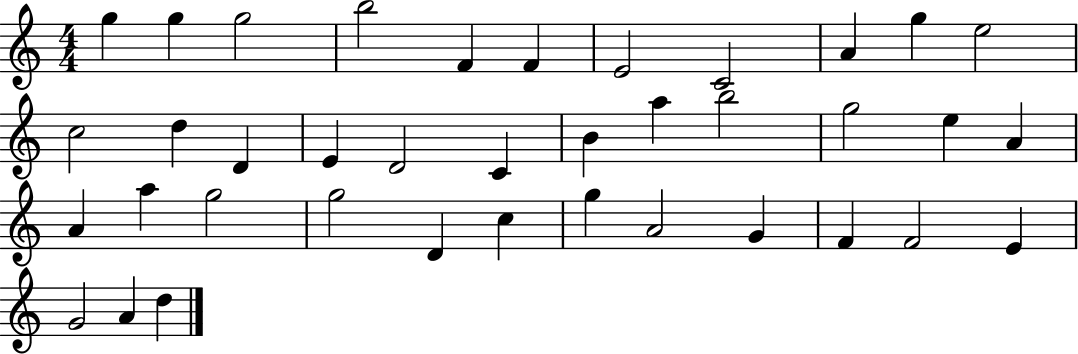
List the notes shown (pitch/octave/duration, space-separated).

G5/q G5/q G5/h B5/h F4/q F4/q E4/h C4/h A4/q G5/q E5/h C5/h D5/q D4/q E4/q D4/h C4/q B4/q A5/q B5/h G5/h E5/q A4/q A4/q A5/q G5/h G5/h D4/q C5/q G5/q A4/h G4/q F4/q F4/h E4/q G4/h A4/q D5/q